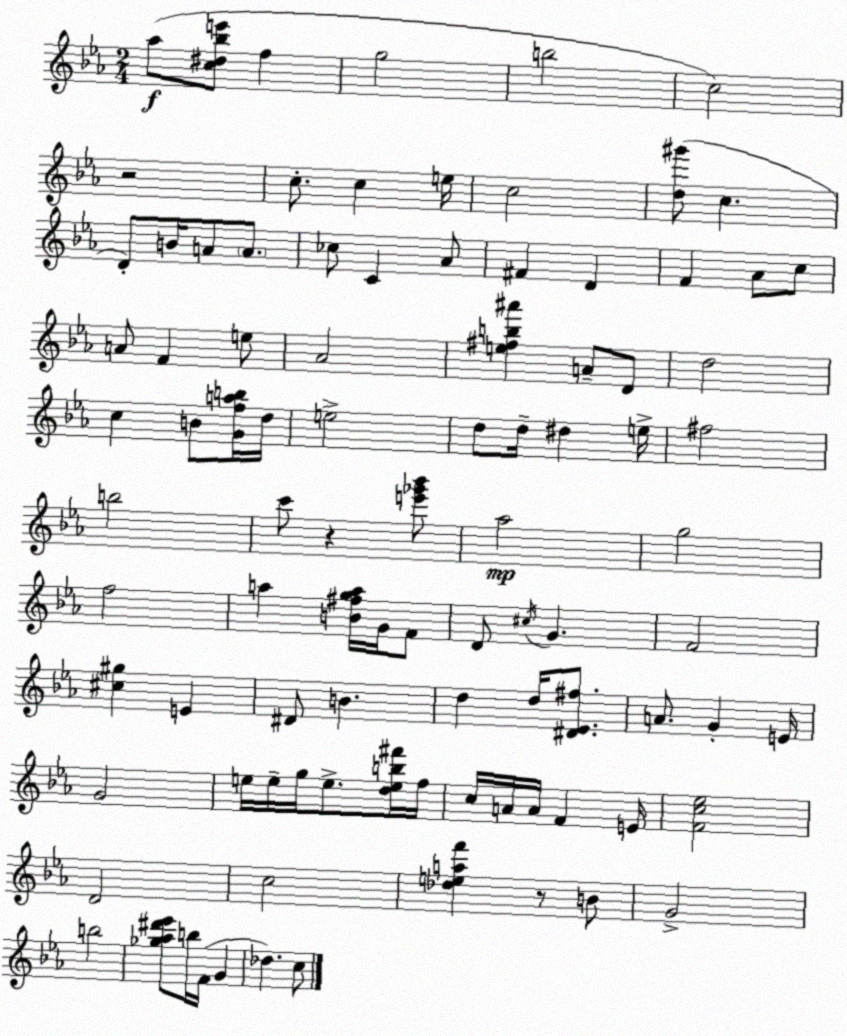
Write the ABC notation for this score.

X:1
T:
M:2/4
L:1/8
K:Eb
(!f!a [c^db=e'] f2 | g4 | =b4 | c4) |
z4 | .c3/2 c2 =e/2 | c4 | ([d^g'] c3 |
.D) =B/2 =A =A3/2 | _c =C2 A | ^F2 D2 | F2 A c |
=A F2 =e | A4 | [=e^f=b^a']2 !tenuto!=A D | d4 |
c2 =B [Gf=a=b]/2 d/2 | !accent!=e4 | d !tenuto!d/2 ^d2 !accent!=e/2 | ^f4 |
=b4 | c' z2 [=e'_g'b'] | !mp!a4 | g4 |
f4 | =a2 [=B^fg=a]/2 G/2 =F | D {/^c/2} G3 | F4 |
[^c^g]2 =E2 | ^D =B3 | d2 d/2 [^DE^f]3/2 | =A3/2 .G2 =E/2 |
G4 | =e/2 !tenuto!=e/2 g/2 !accent!=e3/2 [d=e=b^f']/2 =f/2 | c/2 =A/2 =A/2 F2 =E/2 | [Fce]4 |
D4 | c4 | [_d=e=af']2 z =B | !accent!G4 |
=b4 | [_ga^d'e'] =b/2 (F/2 =G2 | _d3) c |]